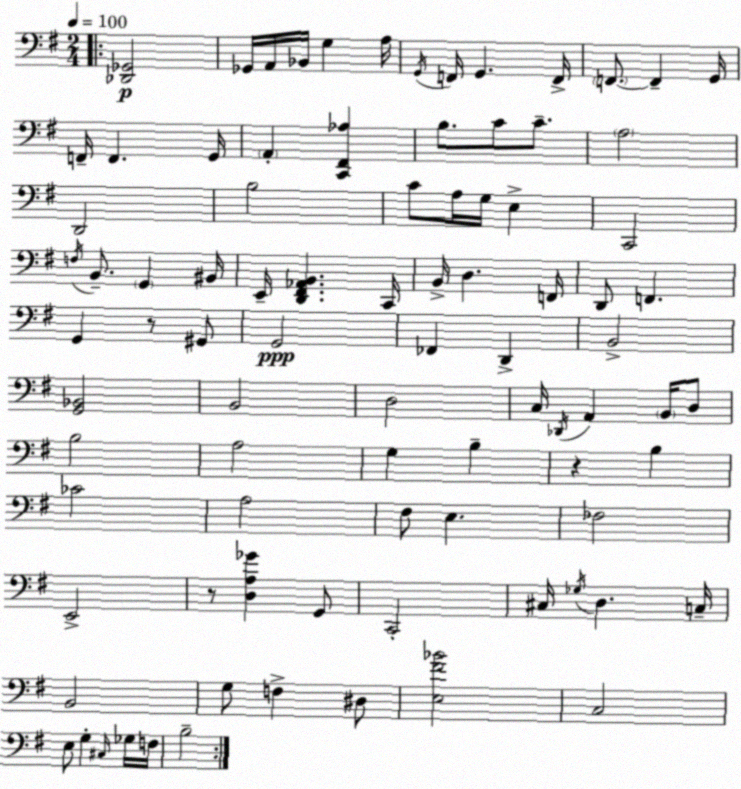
X:1
T:
M:2/4
L:1/8
Q:1/4=100
K:Em clef=bass
|: !p![_D,,_G,,]4 | _G,,/2 A,,/2 _B,,/2 =G,2 A,/2 | {/G,,/2} =F,,/2 G,,3 !accent!=F,,/2 | =F,,3/2- !tenuto!=F,,2 G,,/2 |
!tenuto!=F,,/2 =F,,3 G,,/2 | .A,,2 [C,,F,,_A,]2 | B,3/2 C !tenuto!C3/2 | A,4 |
D,,4 | B,4 | C A,/2 G,/2 !accent!E,2 | C,,4 |
{/=F,/2} !tenuto!B,,3/2 G,,2 ^B,,/2 | !tenuto!E,,/2 [D,,F,,_A,,B,,]3 C,,/2 | !accent!B,,/2 D,3 =F,,/2 | D,, =F,,3 |
G,,2 z ^G,, | !ppp!G,,4 | _F,,2 !accent!D,,2 | !accent!B,,4 |
[G,,_B,,]4 | B,,4 | D,4 | C,/2 {/_D,,/2} A,,2 B,,/2 =D, |
B,4 | A,4 | G,2 !tenuto!B,2 | z2 B,2 |
_C4 | A,4 | F, E,3 | _F,4 |
!accent!E,,4 | z [D,A,_G]2 =G,, | .C,,4 | ^C,/2 {/_G,/2} D,3 !tenuto!=C,/2 |
B,,4 | G, !accent!=F,2 ^D, | [E,F_B]4 | C,4 |
E, .G,2 {^C,/2} _G,/2 =F,/2 | !tenuto!B,4 :|